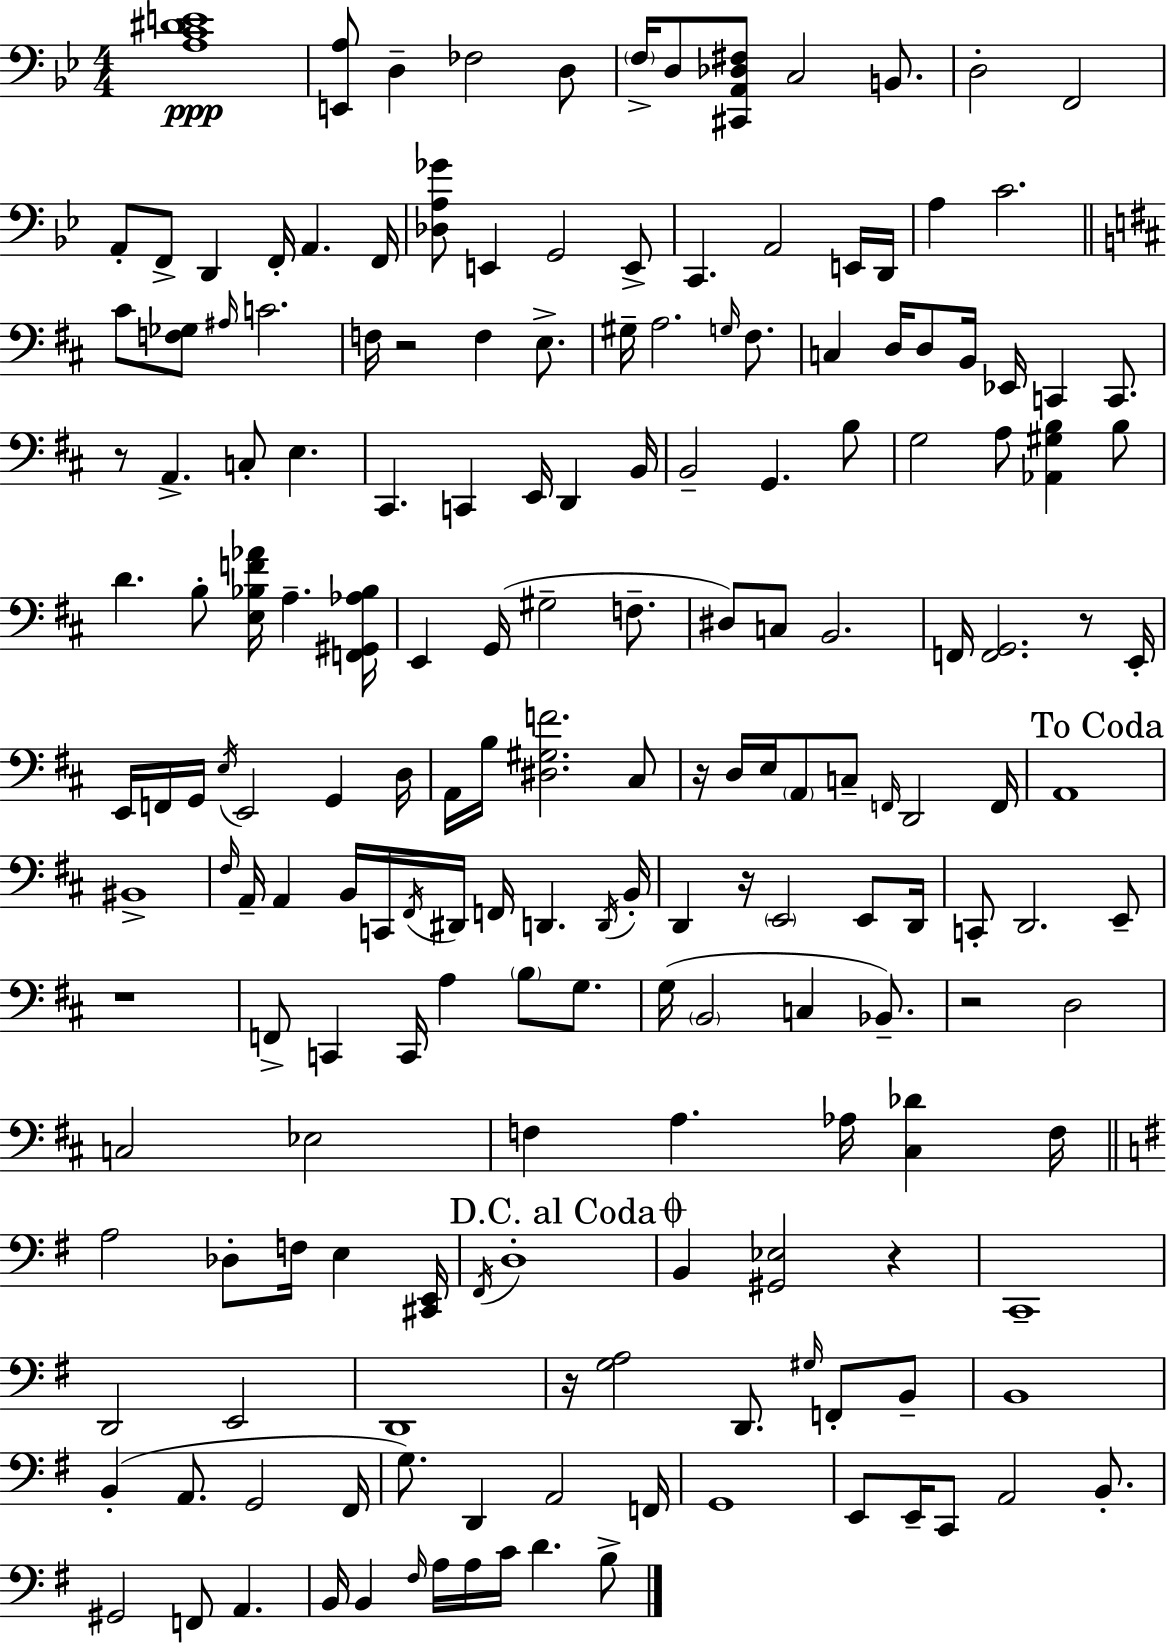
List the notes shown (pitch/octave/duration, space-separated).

[A3,C4,D#4,E4]/w [E2,A3]/e D3/q Fb3/h D3/e F3/s D3/e [C#2,A2,Db3,F#3]/e C3/h B2/e. D3/h F2/h A2/e F2/e D2/q F2/s A2/q. F2/s [Db3,A3,Gb4]/e E2/q G2/h E2/e C2/q. A2/h E2/s D2/s A3/q C4/h. C#4/e [F3,Gb3]/e {A#3/s} C4/h. F3/s R/h F3/q E3/e. G#3/s A3/h. {G3/s} F#3/e. C3/q D3/s D3/e B2/s Eb2/s C2/q C2/e. R/e A2/q. C3/e E3/q. C#2/q. C2/q E2/s D2/q B2/s B2/h G2/q. B3/e G3/h A3/e [Ab2,G#3,B3]/q B3/e D4/q. B3/e [E3,Bb3,F4,Ab4]/s A3/q. [F2,G#2,Ab3,Bb3]/s E2/q G2/s G#3/h F3/e. D#3/e C3/e B2/h. F2/s [F2,G2]/h. R/e E2/s E2/s F2/s G2/s {E3/s} E2/h G2/q D3/s A2/s B3/s [D#3,G#3,F4]/h. C#3/e R/s D3/s E3/s A2/e C3/e {F2/s} D2/h F2/s A2/w B#2/w {F#3/s} A2/s A2/q B2/s C2/s {F#2/s} D#2/s F2/s D2/q. {D2/s} B2/s D2/q R/s E2/h E2/e D2/s C2/e D2/h. E2/e R/w F2/e C2/q C2/s A3/q B3/e G3/e. G3/s B2/h C3/q Bb2/e. R/h D3/h C3/h Eb3/h F3/q A3/q. Ab3/s [C#3,Db4]/q F3/s A3/h Db3/e F3/s E3/q [C#2,E2]/s {F#2/s} D3/w B2/q [G#2,Eb3]/h R/q C2/w D2/h E2/h D2/w R/s [G3,A3]/h D2/e. {G#3/s} F2/e B2/e B2/w B2/q A2/e. G2/h F#2/s G3/e. D2/q A2/h F2/s G2/w E2/e E2/s C2/e A2/h B2/e. G#2/h F2/e A2/q. B2/s B2/q {F#3/s} A3/s A3/s C4/s D4/q. B3/e